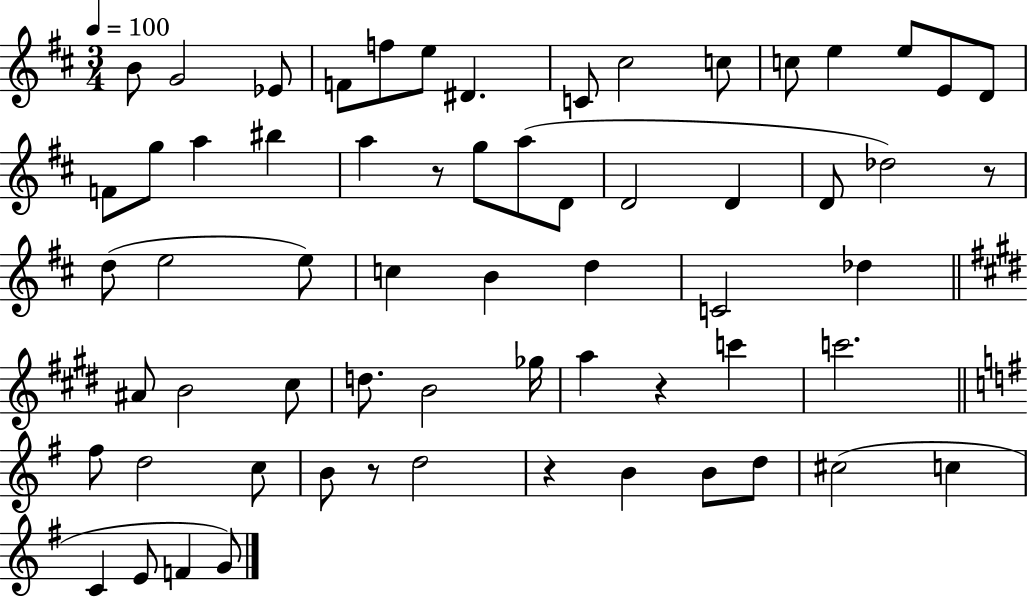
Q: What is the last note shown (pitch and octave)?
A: G4